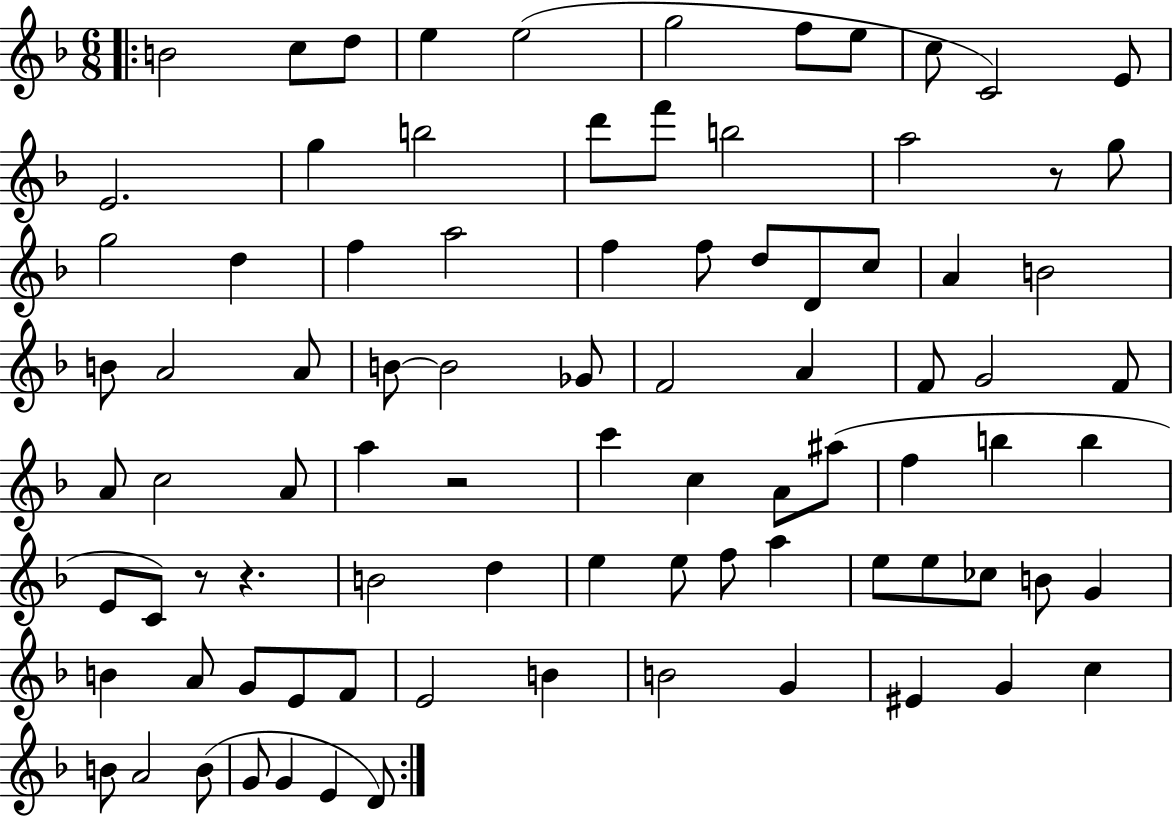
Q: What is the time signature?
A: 6/8